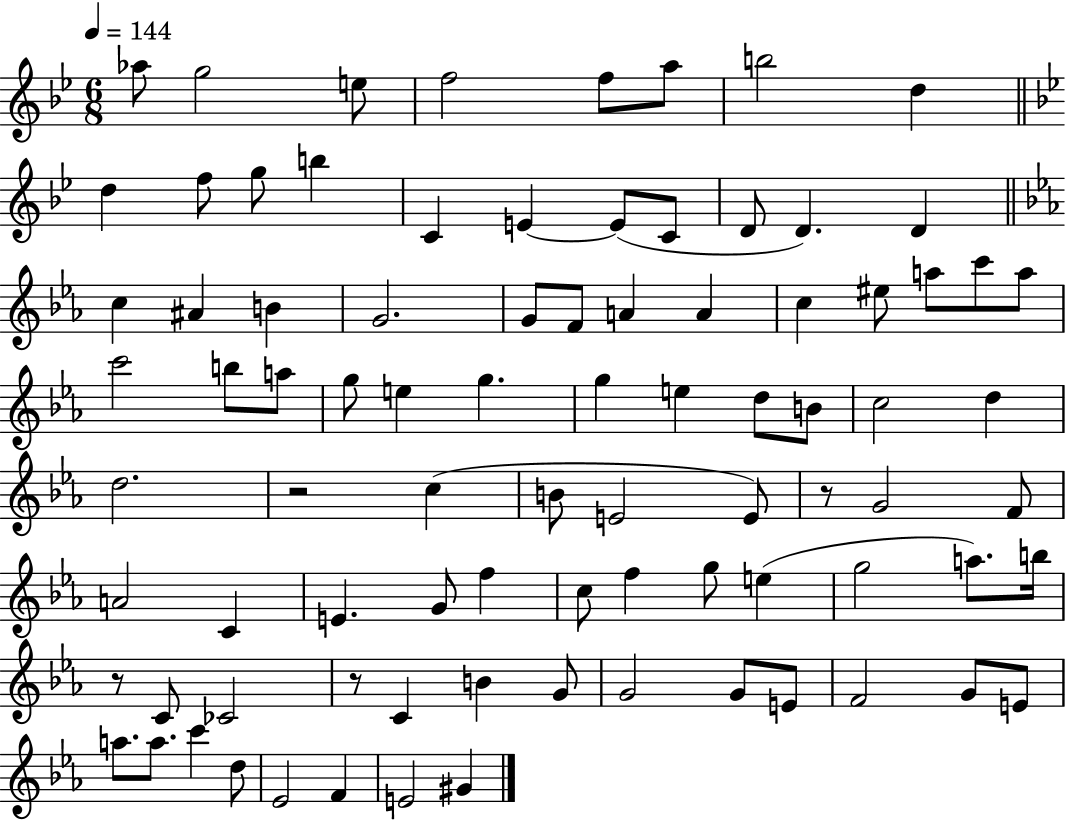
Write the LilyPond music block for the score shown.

{
  \clef treble
  \numericTimeSignature
  \time 6/8
  \key bes \major
  \tempo 4 = 144
  aes''8 g''2 e''8 | f''2 f''8 a''8 | b''2 d''4 | \bar "||" \break \key bes \major d''4 f''8 g''8 b''4 | c'4 e'4~ e'8( c'8 | d'8 d'4.) d'4 | \bar "||" \break \key c \minor c''4 ais'4 b'4 | g'2. | g'8 f'8 a'4 a'4 | c''4 eis''8 a''8 c'''8 a''8 | \break c'''2 b''8 a''8 | g''8 e''4 g''4. | g''4 e''4 d''8 b'8 | c''2 d''4 | \break d''2. | r2 c''4( | b'8 e'2 e'8) | r8 g'2 f'8 | \break a'2 c'4 | e'4. g'8 f''4 | c''8 f''4 g''8 e''4( | g''2 a''8.) b''16 | \break r8 c'8 ces'2 | r8 c'4 b'4 g'8 | g'2 g'8 e'8 | f'2 g'8 e'8 | \break a''8. a''8. c'''4 d''8 | ees'2 f'4 | e'2 gis'4 | \bar "|."
}